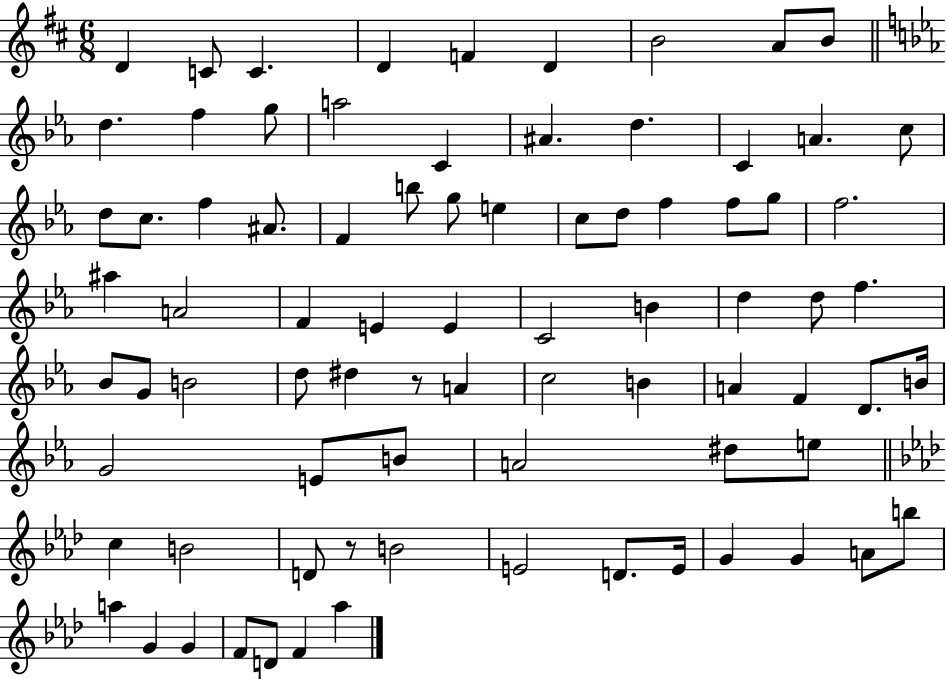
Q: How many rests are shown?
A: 2